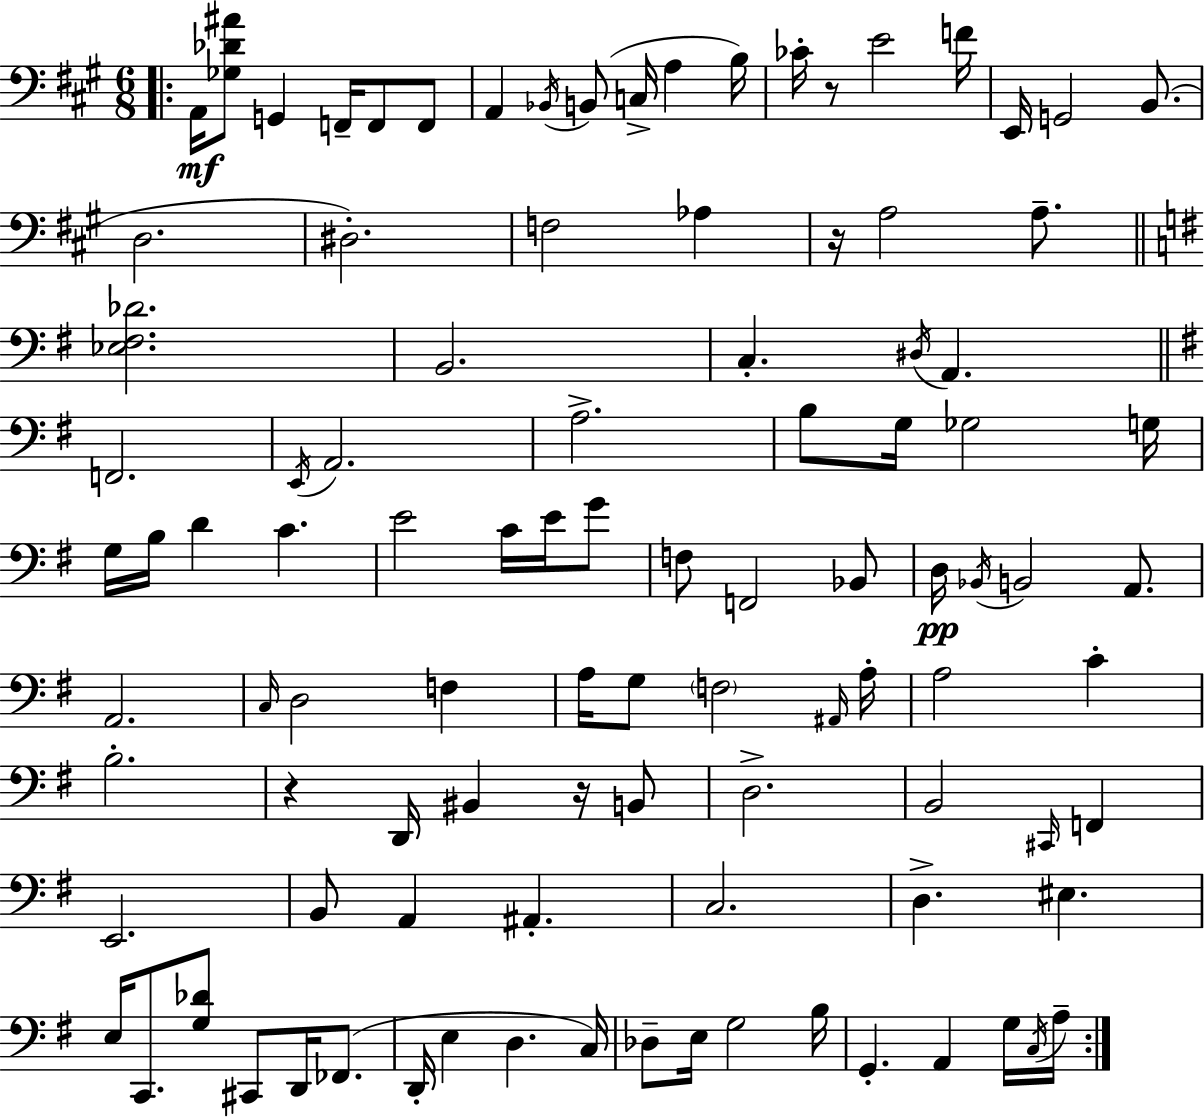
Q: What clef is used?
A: bass